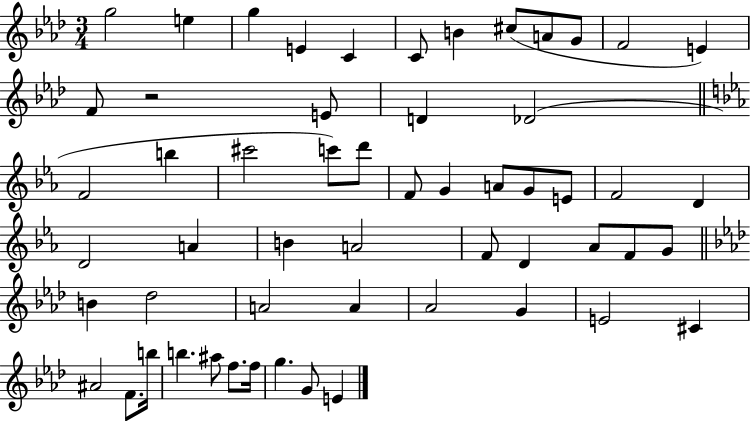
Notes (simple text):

G5/h E5/q G5/q E4/q C4/q C4/e B4/q C#5/e A4/e G4/e F4/h E4/q F4/e R/h E4/e D4/q Db4/h F4/h B5/q C#6/h C6/e D6/e F4/e G4/q A4/e G4/e E4/e F4/h D4/q D4/h A4/q B4/q A4/h F4/e D4/q Ab4/e F4/e G4/e B4/q Db5/h A4/h A4/q Ab4/h G4/q E4/h C#4/q A#4/h F4/e. B5/s B5/q. A#5/e F5/e. F5/s G5/q. G4/e E4/q